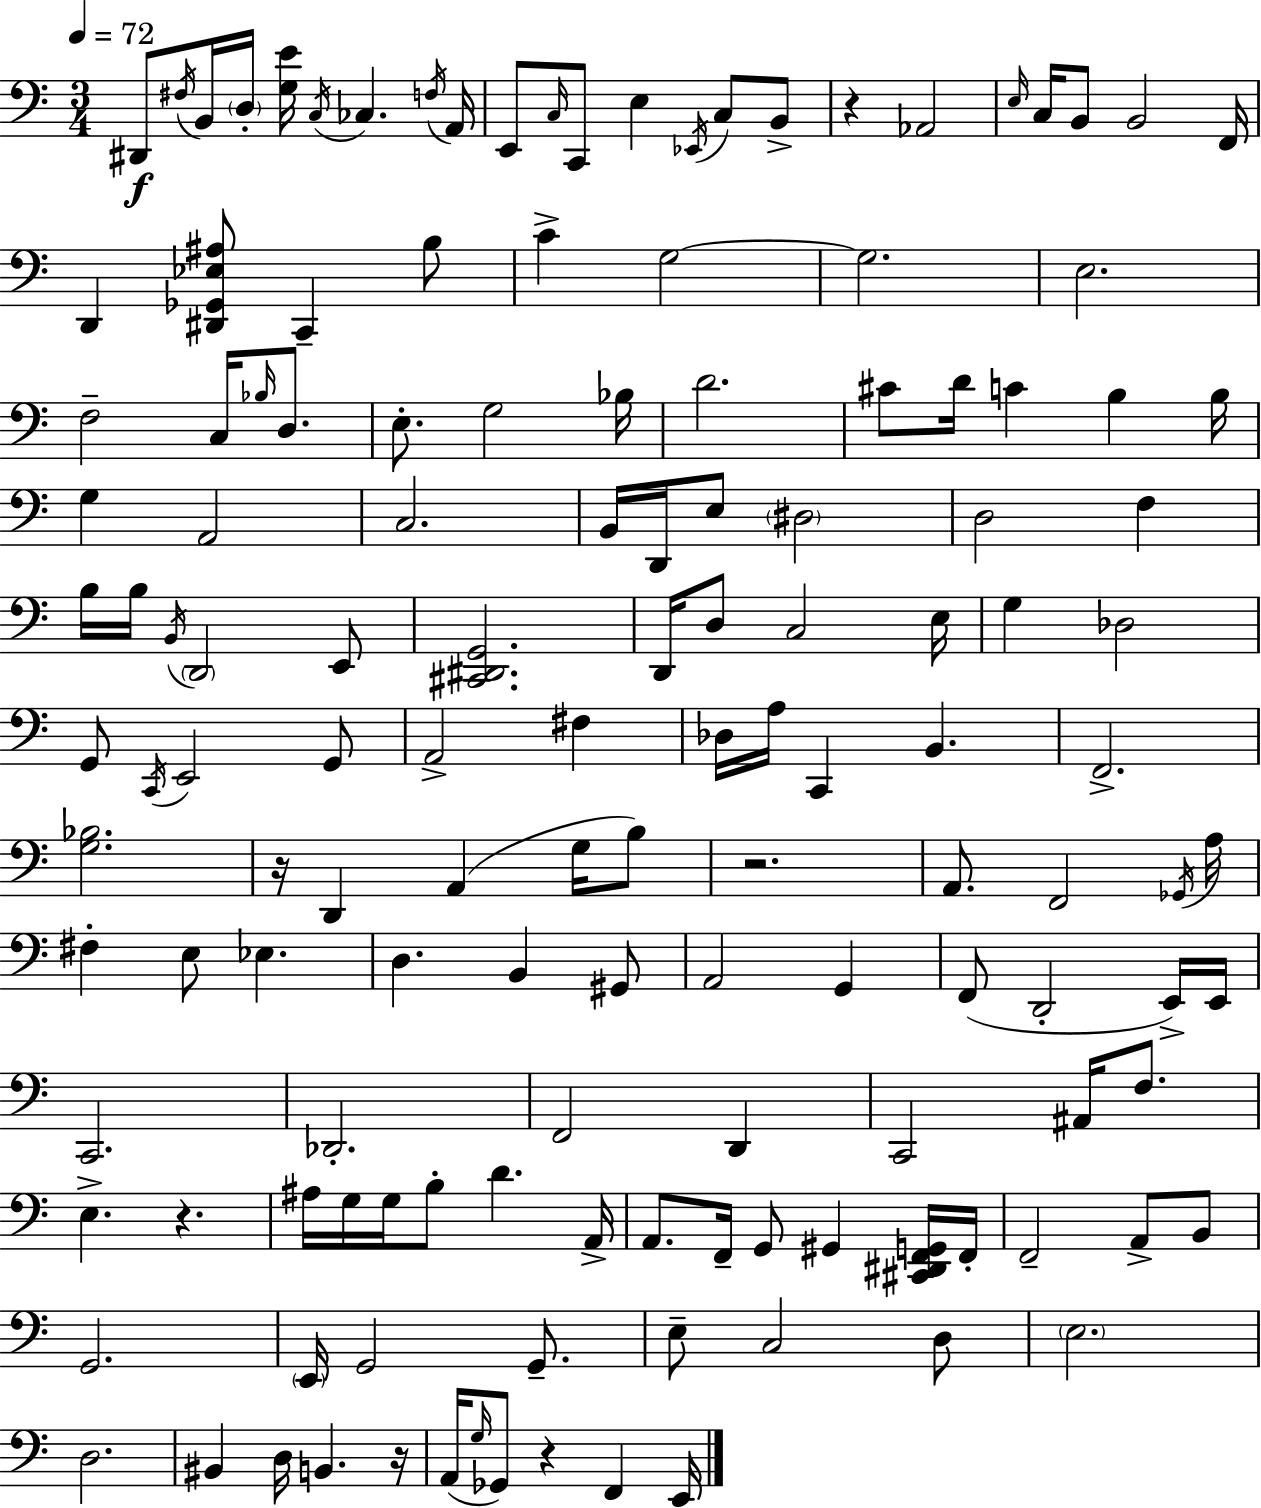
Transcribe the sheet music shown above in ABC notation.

X:1
T:
M:3/4
L:1/8
Q:1/4=72
K:Am clef=bass
!f!^D,, {/^F,/2} B,,/2 .=D,/2 [G,E]/2 {/C,/2} _C,3 {/=F,/2} A,,/2 | E,, {C,/2} C,, E,2 {/_E,,/2} C, !accent!B,, | z2 _A,,4 | {E,/2} C,/2 B,, B,,4 F,,/2 |
D,,2 [^D,,_G,,_E,^A,] !tenuto!C,,2 B, | !accent!C2 G,4- | G,6 | E,6 |
!tenuto!F,4 C,/2 {_B,/2} D,3/2 | .E,3/2 G,4 _B,/2 | D6 | ^C D/2 =C2 B,2 B,/2 |
G,2 A,,4 | C,6 | B,,/2 D,,/2 E, ^D,4 | D,4 F,2 |
B,/2 B,/2 {/B,,/2} D,,4 E,, | [^C,,^D,,G,,]6 | D,,/2 D, C,4 E,/2 | G,2 _D,4 |
G,, {/C,,/2} E,,4 G,, | !accent!A,,4 ^F,2 | _D,/2 A,/2 C,,2 B,,3 | !accent!F,,6 |
[G,_B,]6 | z/2 D,,2 (A,,2 G,/2 B,) | z6 | A,,3/2 F,,4 {/_G,,/2} A,/2 |
.^F,2 E, _E,3 | D,3 B,,2 ^G,, | A,,4 G,,2 | (F,, .D,,4 !accent!E,,/2) E,,/2 |
C,,6 | ._D,,6 | F,,4 D,,2 | C,,4 ^A,,/2 F,3/2 |
!accent!E,3 z3 | ^A,/2 G,/2 G,/2 .B, D3 !accent!=A,,/2 | A,,3/2 !tenuto!F,,/2 G,, ^G,,2 [^C,,^D,,F,,=G,,]/2 .F,,/2 | !tenuto!F,,4 !accent!A,, B,, |
G,,6 | E,,/2 G,,4 !tenuto!G,,3/2 | !tenuto!E, C,4 D, | E,6 |
D,6 | ^B,,2 D,/2 =B,,3 z/2 | (A,,/2 {G,/2} _G,,) z2 F,,2 E,,/2 |]